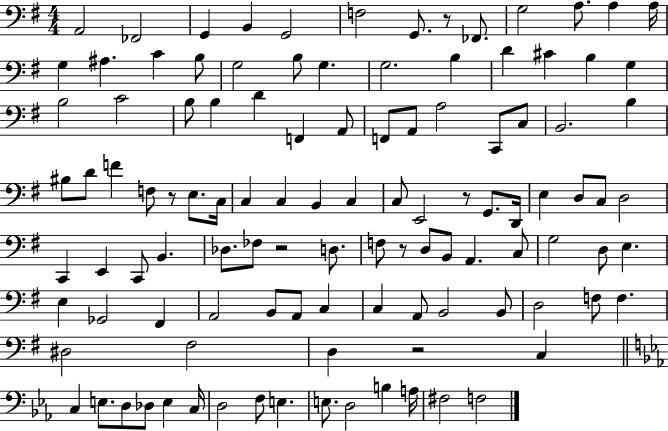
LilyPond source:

{
  \clef bass
  \numericTimeSignature
  \time 4/4
  \key g \major
  a,2 fes,2 | g,4 b,4 g,2 | f2 g,8. r8 fes,8. | g2 a8. a4 a16 | \break g4 ais4. c'4 b8 | g2 b8 g4. | g2. b4 | d'4 cis'4 b4 g4 | \break b2 c'2 | b8 b4 d'4 f,4 a,8 | f,8 a,8 a2 c,8 c8 | b,2. b4 | \break bis8 d'8 f'4 f8 r8 e8. c16 | c4 c4 b,4 c4 | c8 e,2 r8 g,8. d,16 | e4 d8 c8 d2 | \break c,4 e,4 c,8 b,4. | des8. fes8 r2 d8. | f8 r8 d8 b,8 a,4. c8 | g2 d8 e4. | \break e4 ges,2 fis,4 | a,2 b,8 a,8 c4 | c4 a,8 b,2 b,8 | d2 f8 f4. | \break dis2 fis2 | d4 r2 c4 | \bar "||" \break \key c \minor c4 e8. d8 des8 e4 c16 | d2 f8 e4. | e8. d2 b4 a16 | fis2 f2 | \break \bar "|."
}